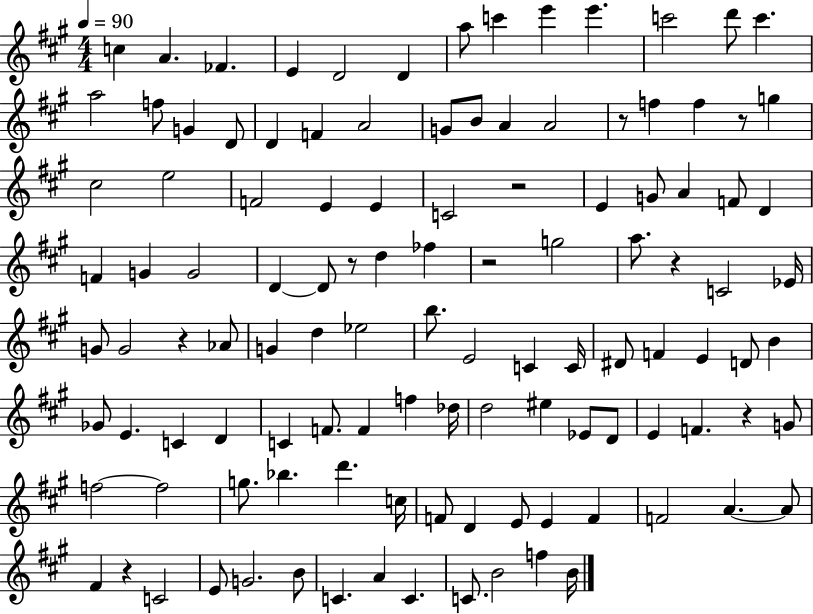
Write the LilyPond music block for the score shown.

{
  \clef treble
  \numericTimeSignature
  \time 4/4
  \key a \major
  \tempo 4 = 90
  c''4 a'4. fes'4. | e'4 d'2 d'4 | a''8 c'''4 e'''4 e'''4. | c'''2 d'''8 c'''4. | \break a''2 f''8 g'4 d'8 | d'4 f'4 a'2 | g'8 b'8 a'4 a'2 | r8 f''4 f''4 r8 g''4 | \break cis''2 e''2 | f'2 e'4 e'4 | c'2 r2 | e'4 g'8 a'4 f'8 d'4 | \break f'4 g'4 g'2 | d'4~ d'8 r8 d''4 fes''4 | r2 g''2 | a''8. r4 c'2 ees'16 | \break g'8 g'2 r4 aes'8 | g'4 d''4 ees''2 | b''8. e'2 c'4 c'16 | dis'8 f'4 e'4 d'8 b'4 | \break ges'8 e'4. c'4 d'4 | c'4 f'8. f'4 f''4 des''16 | d''2 eis''4 ees'8 d'8 | e'4 f'4. r4 g'8 | \break f''2~ f''2 | g''8. bes''4. d'''4. c''16 | f'8 d'4 e'8 e'4 f'4 | f'2 a'4.~ a'8 | \break fis'4 r4 c'2 | e'8 g'2. b'8 | c'4. a'4 c'4. | c'8. b'2 f''4 b'16 | \break \bar "|."
}